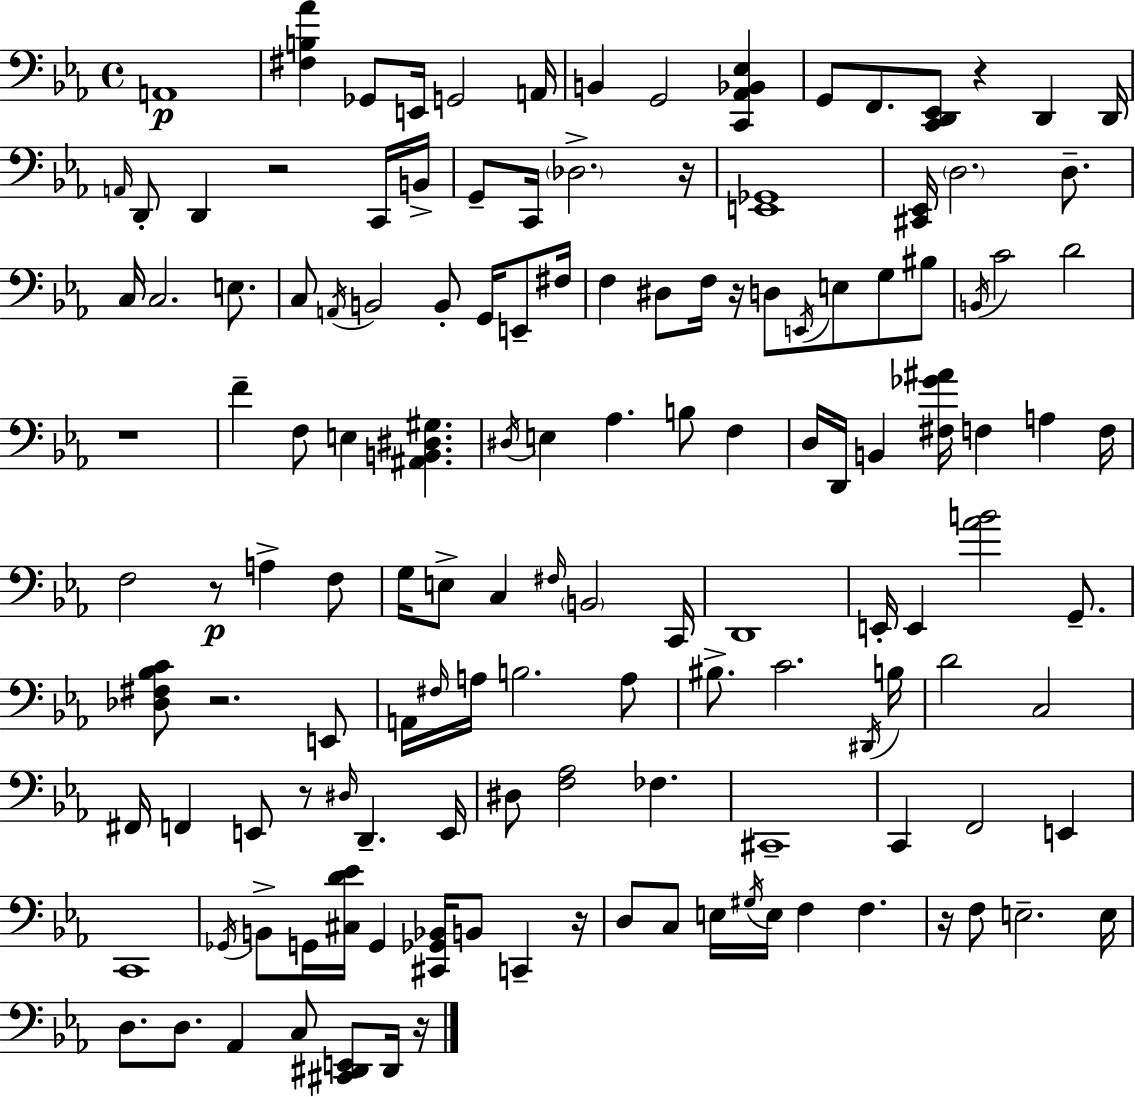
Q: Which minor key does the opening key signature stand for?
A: C minor